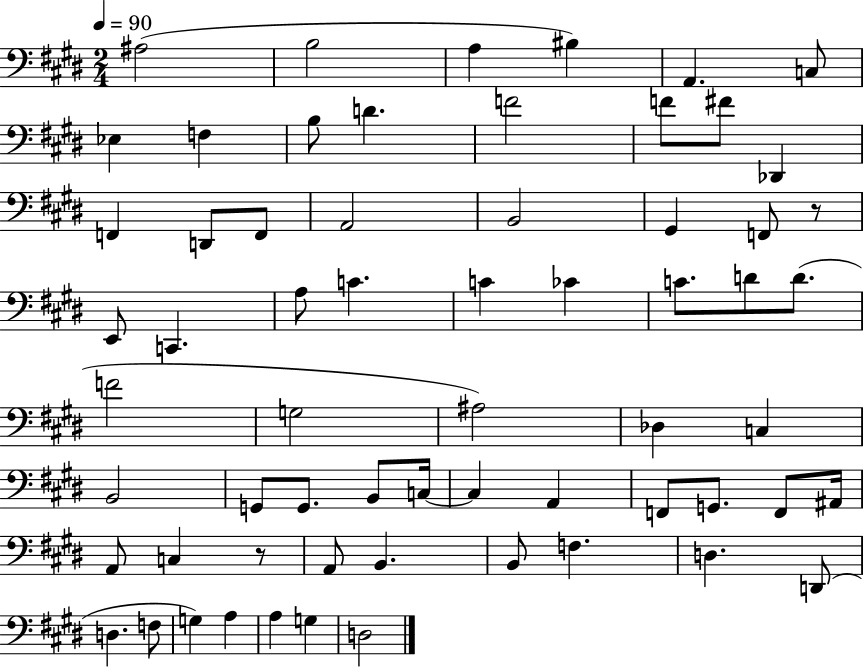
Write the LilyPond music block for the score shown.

{
  \clef bass
  \numericTimeSignature
  \time 2/4
  \key e \major
  \tempo 4 = 90
  ais2( | b2 | a4 bis4) | a,4. c8 | \break ees4 f4 | b8 d'4. | f'2 | f'8 fis'8 des,4 | \break f,4 d,8 f,8 | a,2 | b,2 | gis,4 f,8 r8 | \break e,8 c,4. | a8 c'4. | c'4 ces'4 | c'8. d'8 d'8.( | \break f'2 | g2 | ais2) | des4 c4 | \break b,2 | g,8 g,8. b,8 c16~ | c4 a,4 | f,8 g,8. f,8 ais,16 | \break a,8 c4 r8 | a,8 b,4. | b,8 f4. | d4. d,8( | \break d4. f8 | g4) a4 | a4 g4 | d2 | \break \bar "|."
}